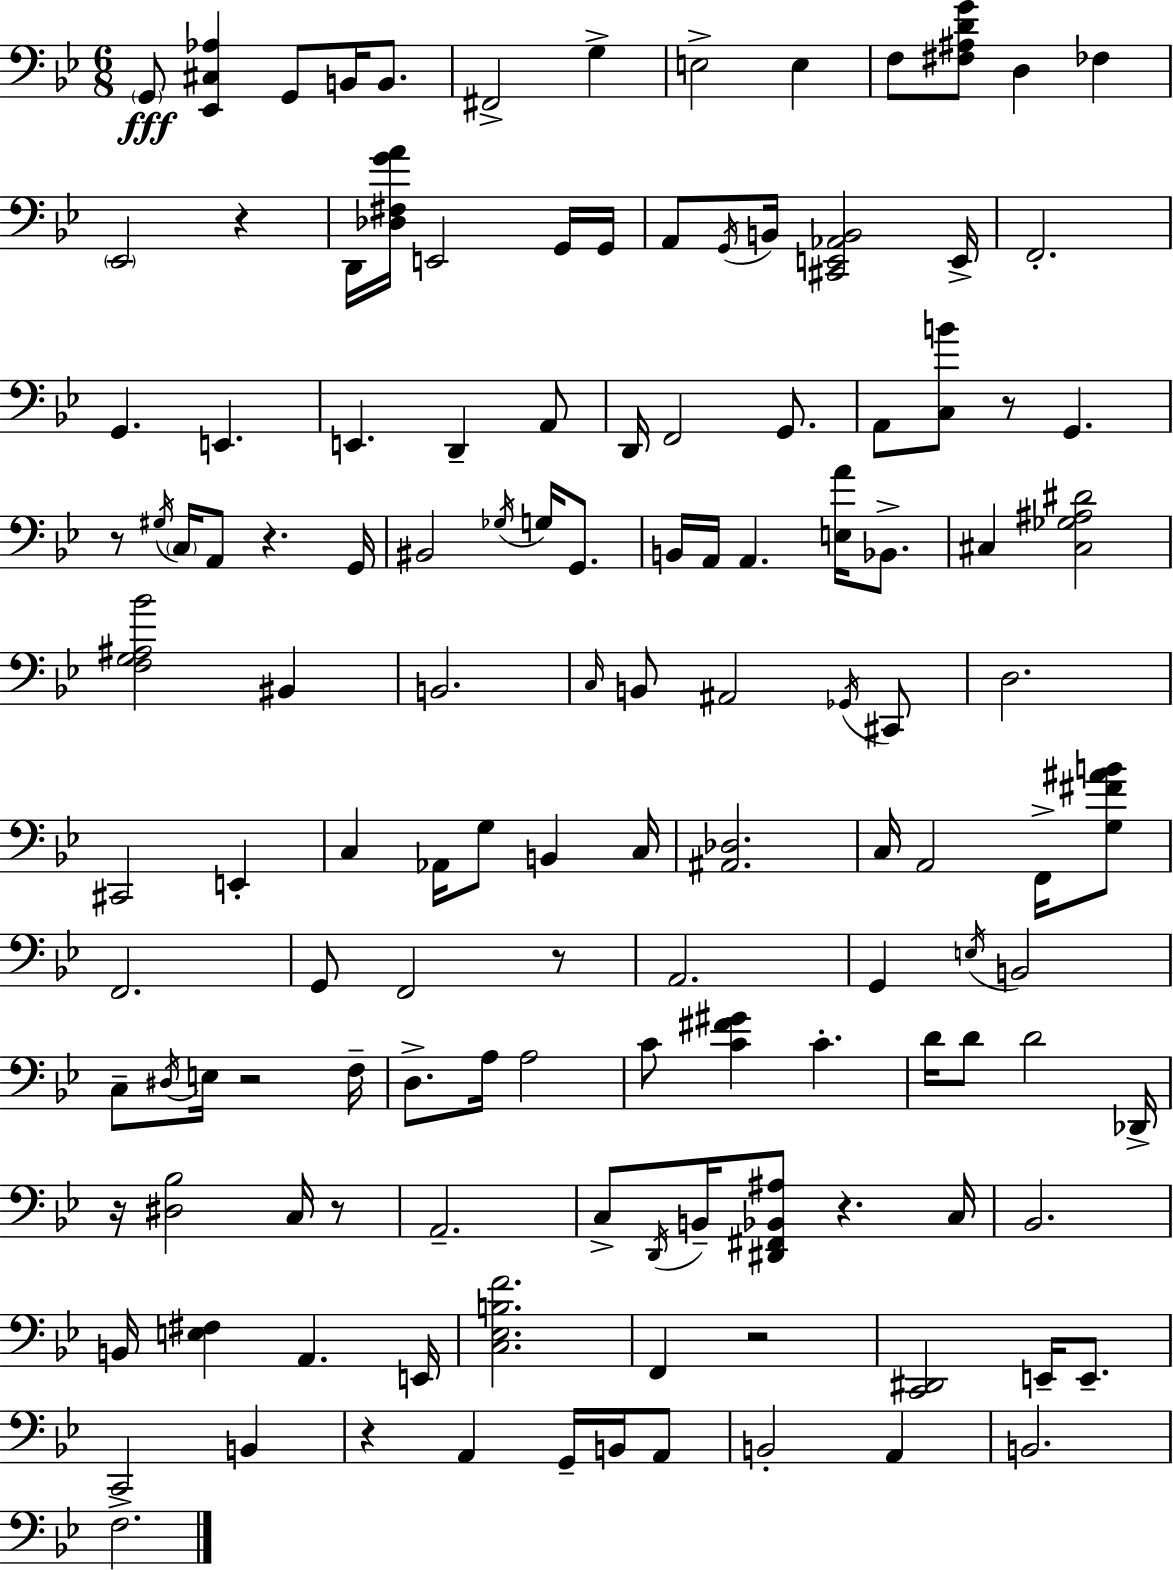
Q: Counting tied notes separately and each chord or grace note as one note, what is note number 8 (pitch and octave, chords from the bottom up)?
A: E3